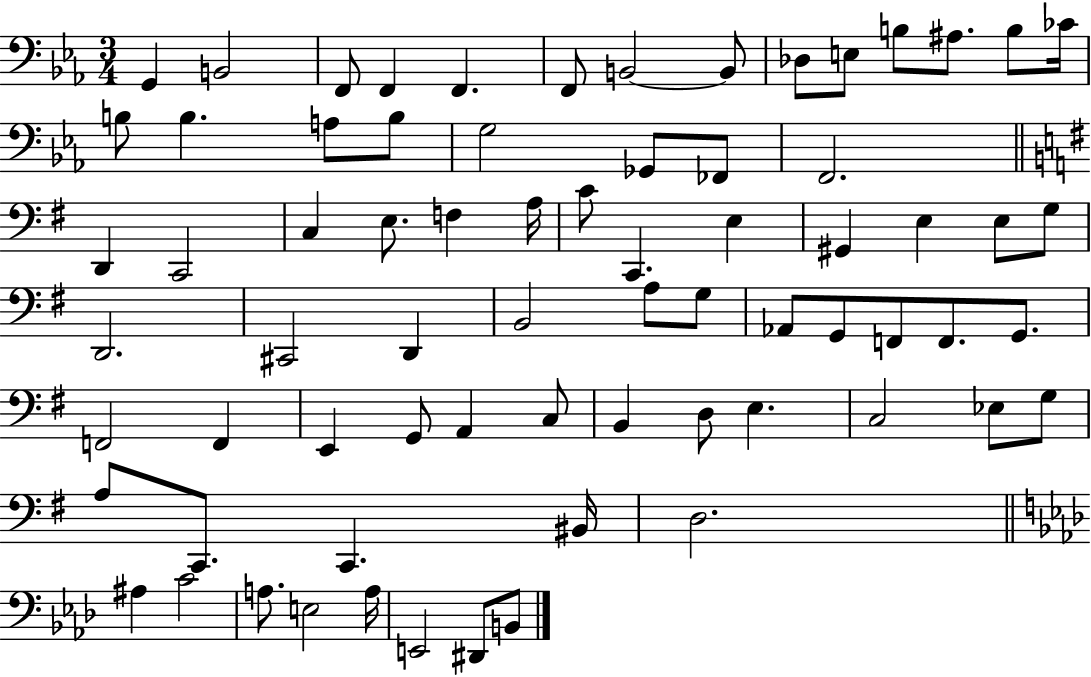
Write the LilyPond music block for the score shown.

{
  \clef bass
  \numericTimeSignature
  \time 3/4
  \key ees \major
  g,4 b,2 | f,8 f,4 f,4. | f,8 b,2~ b,8 | des8 e8 b8 ais8. b8 ces'16 | \break b8 b4. a8 b8 | g2 ges,8 fes,8 | f,2. | \bar "||" \break \key g \major d,4 c,2 | c4 e8. f4 a16 | c'8 c,4. e4 | gis,4 e4 e8 g8 | \break d,2. | cis,2 d,4 | b,2 a8 g8 | aes,8 g,8 f,8 f,8. g,8. | \break f,2 f,4 | e,4 g,8 a,4 c8 | b,4 d8 e4. | c2 ees8 g8 | \break a8 c,8. c,4. bis,16 | d2. | \bar "||" \break \key aes \major ais4 c'2 | a8. e2 a16 | e,2 dis,8 b,8 | \bar "|."
}